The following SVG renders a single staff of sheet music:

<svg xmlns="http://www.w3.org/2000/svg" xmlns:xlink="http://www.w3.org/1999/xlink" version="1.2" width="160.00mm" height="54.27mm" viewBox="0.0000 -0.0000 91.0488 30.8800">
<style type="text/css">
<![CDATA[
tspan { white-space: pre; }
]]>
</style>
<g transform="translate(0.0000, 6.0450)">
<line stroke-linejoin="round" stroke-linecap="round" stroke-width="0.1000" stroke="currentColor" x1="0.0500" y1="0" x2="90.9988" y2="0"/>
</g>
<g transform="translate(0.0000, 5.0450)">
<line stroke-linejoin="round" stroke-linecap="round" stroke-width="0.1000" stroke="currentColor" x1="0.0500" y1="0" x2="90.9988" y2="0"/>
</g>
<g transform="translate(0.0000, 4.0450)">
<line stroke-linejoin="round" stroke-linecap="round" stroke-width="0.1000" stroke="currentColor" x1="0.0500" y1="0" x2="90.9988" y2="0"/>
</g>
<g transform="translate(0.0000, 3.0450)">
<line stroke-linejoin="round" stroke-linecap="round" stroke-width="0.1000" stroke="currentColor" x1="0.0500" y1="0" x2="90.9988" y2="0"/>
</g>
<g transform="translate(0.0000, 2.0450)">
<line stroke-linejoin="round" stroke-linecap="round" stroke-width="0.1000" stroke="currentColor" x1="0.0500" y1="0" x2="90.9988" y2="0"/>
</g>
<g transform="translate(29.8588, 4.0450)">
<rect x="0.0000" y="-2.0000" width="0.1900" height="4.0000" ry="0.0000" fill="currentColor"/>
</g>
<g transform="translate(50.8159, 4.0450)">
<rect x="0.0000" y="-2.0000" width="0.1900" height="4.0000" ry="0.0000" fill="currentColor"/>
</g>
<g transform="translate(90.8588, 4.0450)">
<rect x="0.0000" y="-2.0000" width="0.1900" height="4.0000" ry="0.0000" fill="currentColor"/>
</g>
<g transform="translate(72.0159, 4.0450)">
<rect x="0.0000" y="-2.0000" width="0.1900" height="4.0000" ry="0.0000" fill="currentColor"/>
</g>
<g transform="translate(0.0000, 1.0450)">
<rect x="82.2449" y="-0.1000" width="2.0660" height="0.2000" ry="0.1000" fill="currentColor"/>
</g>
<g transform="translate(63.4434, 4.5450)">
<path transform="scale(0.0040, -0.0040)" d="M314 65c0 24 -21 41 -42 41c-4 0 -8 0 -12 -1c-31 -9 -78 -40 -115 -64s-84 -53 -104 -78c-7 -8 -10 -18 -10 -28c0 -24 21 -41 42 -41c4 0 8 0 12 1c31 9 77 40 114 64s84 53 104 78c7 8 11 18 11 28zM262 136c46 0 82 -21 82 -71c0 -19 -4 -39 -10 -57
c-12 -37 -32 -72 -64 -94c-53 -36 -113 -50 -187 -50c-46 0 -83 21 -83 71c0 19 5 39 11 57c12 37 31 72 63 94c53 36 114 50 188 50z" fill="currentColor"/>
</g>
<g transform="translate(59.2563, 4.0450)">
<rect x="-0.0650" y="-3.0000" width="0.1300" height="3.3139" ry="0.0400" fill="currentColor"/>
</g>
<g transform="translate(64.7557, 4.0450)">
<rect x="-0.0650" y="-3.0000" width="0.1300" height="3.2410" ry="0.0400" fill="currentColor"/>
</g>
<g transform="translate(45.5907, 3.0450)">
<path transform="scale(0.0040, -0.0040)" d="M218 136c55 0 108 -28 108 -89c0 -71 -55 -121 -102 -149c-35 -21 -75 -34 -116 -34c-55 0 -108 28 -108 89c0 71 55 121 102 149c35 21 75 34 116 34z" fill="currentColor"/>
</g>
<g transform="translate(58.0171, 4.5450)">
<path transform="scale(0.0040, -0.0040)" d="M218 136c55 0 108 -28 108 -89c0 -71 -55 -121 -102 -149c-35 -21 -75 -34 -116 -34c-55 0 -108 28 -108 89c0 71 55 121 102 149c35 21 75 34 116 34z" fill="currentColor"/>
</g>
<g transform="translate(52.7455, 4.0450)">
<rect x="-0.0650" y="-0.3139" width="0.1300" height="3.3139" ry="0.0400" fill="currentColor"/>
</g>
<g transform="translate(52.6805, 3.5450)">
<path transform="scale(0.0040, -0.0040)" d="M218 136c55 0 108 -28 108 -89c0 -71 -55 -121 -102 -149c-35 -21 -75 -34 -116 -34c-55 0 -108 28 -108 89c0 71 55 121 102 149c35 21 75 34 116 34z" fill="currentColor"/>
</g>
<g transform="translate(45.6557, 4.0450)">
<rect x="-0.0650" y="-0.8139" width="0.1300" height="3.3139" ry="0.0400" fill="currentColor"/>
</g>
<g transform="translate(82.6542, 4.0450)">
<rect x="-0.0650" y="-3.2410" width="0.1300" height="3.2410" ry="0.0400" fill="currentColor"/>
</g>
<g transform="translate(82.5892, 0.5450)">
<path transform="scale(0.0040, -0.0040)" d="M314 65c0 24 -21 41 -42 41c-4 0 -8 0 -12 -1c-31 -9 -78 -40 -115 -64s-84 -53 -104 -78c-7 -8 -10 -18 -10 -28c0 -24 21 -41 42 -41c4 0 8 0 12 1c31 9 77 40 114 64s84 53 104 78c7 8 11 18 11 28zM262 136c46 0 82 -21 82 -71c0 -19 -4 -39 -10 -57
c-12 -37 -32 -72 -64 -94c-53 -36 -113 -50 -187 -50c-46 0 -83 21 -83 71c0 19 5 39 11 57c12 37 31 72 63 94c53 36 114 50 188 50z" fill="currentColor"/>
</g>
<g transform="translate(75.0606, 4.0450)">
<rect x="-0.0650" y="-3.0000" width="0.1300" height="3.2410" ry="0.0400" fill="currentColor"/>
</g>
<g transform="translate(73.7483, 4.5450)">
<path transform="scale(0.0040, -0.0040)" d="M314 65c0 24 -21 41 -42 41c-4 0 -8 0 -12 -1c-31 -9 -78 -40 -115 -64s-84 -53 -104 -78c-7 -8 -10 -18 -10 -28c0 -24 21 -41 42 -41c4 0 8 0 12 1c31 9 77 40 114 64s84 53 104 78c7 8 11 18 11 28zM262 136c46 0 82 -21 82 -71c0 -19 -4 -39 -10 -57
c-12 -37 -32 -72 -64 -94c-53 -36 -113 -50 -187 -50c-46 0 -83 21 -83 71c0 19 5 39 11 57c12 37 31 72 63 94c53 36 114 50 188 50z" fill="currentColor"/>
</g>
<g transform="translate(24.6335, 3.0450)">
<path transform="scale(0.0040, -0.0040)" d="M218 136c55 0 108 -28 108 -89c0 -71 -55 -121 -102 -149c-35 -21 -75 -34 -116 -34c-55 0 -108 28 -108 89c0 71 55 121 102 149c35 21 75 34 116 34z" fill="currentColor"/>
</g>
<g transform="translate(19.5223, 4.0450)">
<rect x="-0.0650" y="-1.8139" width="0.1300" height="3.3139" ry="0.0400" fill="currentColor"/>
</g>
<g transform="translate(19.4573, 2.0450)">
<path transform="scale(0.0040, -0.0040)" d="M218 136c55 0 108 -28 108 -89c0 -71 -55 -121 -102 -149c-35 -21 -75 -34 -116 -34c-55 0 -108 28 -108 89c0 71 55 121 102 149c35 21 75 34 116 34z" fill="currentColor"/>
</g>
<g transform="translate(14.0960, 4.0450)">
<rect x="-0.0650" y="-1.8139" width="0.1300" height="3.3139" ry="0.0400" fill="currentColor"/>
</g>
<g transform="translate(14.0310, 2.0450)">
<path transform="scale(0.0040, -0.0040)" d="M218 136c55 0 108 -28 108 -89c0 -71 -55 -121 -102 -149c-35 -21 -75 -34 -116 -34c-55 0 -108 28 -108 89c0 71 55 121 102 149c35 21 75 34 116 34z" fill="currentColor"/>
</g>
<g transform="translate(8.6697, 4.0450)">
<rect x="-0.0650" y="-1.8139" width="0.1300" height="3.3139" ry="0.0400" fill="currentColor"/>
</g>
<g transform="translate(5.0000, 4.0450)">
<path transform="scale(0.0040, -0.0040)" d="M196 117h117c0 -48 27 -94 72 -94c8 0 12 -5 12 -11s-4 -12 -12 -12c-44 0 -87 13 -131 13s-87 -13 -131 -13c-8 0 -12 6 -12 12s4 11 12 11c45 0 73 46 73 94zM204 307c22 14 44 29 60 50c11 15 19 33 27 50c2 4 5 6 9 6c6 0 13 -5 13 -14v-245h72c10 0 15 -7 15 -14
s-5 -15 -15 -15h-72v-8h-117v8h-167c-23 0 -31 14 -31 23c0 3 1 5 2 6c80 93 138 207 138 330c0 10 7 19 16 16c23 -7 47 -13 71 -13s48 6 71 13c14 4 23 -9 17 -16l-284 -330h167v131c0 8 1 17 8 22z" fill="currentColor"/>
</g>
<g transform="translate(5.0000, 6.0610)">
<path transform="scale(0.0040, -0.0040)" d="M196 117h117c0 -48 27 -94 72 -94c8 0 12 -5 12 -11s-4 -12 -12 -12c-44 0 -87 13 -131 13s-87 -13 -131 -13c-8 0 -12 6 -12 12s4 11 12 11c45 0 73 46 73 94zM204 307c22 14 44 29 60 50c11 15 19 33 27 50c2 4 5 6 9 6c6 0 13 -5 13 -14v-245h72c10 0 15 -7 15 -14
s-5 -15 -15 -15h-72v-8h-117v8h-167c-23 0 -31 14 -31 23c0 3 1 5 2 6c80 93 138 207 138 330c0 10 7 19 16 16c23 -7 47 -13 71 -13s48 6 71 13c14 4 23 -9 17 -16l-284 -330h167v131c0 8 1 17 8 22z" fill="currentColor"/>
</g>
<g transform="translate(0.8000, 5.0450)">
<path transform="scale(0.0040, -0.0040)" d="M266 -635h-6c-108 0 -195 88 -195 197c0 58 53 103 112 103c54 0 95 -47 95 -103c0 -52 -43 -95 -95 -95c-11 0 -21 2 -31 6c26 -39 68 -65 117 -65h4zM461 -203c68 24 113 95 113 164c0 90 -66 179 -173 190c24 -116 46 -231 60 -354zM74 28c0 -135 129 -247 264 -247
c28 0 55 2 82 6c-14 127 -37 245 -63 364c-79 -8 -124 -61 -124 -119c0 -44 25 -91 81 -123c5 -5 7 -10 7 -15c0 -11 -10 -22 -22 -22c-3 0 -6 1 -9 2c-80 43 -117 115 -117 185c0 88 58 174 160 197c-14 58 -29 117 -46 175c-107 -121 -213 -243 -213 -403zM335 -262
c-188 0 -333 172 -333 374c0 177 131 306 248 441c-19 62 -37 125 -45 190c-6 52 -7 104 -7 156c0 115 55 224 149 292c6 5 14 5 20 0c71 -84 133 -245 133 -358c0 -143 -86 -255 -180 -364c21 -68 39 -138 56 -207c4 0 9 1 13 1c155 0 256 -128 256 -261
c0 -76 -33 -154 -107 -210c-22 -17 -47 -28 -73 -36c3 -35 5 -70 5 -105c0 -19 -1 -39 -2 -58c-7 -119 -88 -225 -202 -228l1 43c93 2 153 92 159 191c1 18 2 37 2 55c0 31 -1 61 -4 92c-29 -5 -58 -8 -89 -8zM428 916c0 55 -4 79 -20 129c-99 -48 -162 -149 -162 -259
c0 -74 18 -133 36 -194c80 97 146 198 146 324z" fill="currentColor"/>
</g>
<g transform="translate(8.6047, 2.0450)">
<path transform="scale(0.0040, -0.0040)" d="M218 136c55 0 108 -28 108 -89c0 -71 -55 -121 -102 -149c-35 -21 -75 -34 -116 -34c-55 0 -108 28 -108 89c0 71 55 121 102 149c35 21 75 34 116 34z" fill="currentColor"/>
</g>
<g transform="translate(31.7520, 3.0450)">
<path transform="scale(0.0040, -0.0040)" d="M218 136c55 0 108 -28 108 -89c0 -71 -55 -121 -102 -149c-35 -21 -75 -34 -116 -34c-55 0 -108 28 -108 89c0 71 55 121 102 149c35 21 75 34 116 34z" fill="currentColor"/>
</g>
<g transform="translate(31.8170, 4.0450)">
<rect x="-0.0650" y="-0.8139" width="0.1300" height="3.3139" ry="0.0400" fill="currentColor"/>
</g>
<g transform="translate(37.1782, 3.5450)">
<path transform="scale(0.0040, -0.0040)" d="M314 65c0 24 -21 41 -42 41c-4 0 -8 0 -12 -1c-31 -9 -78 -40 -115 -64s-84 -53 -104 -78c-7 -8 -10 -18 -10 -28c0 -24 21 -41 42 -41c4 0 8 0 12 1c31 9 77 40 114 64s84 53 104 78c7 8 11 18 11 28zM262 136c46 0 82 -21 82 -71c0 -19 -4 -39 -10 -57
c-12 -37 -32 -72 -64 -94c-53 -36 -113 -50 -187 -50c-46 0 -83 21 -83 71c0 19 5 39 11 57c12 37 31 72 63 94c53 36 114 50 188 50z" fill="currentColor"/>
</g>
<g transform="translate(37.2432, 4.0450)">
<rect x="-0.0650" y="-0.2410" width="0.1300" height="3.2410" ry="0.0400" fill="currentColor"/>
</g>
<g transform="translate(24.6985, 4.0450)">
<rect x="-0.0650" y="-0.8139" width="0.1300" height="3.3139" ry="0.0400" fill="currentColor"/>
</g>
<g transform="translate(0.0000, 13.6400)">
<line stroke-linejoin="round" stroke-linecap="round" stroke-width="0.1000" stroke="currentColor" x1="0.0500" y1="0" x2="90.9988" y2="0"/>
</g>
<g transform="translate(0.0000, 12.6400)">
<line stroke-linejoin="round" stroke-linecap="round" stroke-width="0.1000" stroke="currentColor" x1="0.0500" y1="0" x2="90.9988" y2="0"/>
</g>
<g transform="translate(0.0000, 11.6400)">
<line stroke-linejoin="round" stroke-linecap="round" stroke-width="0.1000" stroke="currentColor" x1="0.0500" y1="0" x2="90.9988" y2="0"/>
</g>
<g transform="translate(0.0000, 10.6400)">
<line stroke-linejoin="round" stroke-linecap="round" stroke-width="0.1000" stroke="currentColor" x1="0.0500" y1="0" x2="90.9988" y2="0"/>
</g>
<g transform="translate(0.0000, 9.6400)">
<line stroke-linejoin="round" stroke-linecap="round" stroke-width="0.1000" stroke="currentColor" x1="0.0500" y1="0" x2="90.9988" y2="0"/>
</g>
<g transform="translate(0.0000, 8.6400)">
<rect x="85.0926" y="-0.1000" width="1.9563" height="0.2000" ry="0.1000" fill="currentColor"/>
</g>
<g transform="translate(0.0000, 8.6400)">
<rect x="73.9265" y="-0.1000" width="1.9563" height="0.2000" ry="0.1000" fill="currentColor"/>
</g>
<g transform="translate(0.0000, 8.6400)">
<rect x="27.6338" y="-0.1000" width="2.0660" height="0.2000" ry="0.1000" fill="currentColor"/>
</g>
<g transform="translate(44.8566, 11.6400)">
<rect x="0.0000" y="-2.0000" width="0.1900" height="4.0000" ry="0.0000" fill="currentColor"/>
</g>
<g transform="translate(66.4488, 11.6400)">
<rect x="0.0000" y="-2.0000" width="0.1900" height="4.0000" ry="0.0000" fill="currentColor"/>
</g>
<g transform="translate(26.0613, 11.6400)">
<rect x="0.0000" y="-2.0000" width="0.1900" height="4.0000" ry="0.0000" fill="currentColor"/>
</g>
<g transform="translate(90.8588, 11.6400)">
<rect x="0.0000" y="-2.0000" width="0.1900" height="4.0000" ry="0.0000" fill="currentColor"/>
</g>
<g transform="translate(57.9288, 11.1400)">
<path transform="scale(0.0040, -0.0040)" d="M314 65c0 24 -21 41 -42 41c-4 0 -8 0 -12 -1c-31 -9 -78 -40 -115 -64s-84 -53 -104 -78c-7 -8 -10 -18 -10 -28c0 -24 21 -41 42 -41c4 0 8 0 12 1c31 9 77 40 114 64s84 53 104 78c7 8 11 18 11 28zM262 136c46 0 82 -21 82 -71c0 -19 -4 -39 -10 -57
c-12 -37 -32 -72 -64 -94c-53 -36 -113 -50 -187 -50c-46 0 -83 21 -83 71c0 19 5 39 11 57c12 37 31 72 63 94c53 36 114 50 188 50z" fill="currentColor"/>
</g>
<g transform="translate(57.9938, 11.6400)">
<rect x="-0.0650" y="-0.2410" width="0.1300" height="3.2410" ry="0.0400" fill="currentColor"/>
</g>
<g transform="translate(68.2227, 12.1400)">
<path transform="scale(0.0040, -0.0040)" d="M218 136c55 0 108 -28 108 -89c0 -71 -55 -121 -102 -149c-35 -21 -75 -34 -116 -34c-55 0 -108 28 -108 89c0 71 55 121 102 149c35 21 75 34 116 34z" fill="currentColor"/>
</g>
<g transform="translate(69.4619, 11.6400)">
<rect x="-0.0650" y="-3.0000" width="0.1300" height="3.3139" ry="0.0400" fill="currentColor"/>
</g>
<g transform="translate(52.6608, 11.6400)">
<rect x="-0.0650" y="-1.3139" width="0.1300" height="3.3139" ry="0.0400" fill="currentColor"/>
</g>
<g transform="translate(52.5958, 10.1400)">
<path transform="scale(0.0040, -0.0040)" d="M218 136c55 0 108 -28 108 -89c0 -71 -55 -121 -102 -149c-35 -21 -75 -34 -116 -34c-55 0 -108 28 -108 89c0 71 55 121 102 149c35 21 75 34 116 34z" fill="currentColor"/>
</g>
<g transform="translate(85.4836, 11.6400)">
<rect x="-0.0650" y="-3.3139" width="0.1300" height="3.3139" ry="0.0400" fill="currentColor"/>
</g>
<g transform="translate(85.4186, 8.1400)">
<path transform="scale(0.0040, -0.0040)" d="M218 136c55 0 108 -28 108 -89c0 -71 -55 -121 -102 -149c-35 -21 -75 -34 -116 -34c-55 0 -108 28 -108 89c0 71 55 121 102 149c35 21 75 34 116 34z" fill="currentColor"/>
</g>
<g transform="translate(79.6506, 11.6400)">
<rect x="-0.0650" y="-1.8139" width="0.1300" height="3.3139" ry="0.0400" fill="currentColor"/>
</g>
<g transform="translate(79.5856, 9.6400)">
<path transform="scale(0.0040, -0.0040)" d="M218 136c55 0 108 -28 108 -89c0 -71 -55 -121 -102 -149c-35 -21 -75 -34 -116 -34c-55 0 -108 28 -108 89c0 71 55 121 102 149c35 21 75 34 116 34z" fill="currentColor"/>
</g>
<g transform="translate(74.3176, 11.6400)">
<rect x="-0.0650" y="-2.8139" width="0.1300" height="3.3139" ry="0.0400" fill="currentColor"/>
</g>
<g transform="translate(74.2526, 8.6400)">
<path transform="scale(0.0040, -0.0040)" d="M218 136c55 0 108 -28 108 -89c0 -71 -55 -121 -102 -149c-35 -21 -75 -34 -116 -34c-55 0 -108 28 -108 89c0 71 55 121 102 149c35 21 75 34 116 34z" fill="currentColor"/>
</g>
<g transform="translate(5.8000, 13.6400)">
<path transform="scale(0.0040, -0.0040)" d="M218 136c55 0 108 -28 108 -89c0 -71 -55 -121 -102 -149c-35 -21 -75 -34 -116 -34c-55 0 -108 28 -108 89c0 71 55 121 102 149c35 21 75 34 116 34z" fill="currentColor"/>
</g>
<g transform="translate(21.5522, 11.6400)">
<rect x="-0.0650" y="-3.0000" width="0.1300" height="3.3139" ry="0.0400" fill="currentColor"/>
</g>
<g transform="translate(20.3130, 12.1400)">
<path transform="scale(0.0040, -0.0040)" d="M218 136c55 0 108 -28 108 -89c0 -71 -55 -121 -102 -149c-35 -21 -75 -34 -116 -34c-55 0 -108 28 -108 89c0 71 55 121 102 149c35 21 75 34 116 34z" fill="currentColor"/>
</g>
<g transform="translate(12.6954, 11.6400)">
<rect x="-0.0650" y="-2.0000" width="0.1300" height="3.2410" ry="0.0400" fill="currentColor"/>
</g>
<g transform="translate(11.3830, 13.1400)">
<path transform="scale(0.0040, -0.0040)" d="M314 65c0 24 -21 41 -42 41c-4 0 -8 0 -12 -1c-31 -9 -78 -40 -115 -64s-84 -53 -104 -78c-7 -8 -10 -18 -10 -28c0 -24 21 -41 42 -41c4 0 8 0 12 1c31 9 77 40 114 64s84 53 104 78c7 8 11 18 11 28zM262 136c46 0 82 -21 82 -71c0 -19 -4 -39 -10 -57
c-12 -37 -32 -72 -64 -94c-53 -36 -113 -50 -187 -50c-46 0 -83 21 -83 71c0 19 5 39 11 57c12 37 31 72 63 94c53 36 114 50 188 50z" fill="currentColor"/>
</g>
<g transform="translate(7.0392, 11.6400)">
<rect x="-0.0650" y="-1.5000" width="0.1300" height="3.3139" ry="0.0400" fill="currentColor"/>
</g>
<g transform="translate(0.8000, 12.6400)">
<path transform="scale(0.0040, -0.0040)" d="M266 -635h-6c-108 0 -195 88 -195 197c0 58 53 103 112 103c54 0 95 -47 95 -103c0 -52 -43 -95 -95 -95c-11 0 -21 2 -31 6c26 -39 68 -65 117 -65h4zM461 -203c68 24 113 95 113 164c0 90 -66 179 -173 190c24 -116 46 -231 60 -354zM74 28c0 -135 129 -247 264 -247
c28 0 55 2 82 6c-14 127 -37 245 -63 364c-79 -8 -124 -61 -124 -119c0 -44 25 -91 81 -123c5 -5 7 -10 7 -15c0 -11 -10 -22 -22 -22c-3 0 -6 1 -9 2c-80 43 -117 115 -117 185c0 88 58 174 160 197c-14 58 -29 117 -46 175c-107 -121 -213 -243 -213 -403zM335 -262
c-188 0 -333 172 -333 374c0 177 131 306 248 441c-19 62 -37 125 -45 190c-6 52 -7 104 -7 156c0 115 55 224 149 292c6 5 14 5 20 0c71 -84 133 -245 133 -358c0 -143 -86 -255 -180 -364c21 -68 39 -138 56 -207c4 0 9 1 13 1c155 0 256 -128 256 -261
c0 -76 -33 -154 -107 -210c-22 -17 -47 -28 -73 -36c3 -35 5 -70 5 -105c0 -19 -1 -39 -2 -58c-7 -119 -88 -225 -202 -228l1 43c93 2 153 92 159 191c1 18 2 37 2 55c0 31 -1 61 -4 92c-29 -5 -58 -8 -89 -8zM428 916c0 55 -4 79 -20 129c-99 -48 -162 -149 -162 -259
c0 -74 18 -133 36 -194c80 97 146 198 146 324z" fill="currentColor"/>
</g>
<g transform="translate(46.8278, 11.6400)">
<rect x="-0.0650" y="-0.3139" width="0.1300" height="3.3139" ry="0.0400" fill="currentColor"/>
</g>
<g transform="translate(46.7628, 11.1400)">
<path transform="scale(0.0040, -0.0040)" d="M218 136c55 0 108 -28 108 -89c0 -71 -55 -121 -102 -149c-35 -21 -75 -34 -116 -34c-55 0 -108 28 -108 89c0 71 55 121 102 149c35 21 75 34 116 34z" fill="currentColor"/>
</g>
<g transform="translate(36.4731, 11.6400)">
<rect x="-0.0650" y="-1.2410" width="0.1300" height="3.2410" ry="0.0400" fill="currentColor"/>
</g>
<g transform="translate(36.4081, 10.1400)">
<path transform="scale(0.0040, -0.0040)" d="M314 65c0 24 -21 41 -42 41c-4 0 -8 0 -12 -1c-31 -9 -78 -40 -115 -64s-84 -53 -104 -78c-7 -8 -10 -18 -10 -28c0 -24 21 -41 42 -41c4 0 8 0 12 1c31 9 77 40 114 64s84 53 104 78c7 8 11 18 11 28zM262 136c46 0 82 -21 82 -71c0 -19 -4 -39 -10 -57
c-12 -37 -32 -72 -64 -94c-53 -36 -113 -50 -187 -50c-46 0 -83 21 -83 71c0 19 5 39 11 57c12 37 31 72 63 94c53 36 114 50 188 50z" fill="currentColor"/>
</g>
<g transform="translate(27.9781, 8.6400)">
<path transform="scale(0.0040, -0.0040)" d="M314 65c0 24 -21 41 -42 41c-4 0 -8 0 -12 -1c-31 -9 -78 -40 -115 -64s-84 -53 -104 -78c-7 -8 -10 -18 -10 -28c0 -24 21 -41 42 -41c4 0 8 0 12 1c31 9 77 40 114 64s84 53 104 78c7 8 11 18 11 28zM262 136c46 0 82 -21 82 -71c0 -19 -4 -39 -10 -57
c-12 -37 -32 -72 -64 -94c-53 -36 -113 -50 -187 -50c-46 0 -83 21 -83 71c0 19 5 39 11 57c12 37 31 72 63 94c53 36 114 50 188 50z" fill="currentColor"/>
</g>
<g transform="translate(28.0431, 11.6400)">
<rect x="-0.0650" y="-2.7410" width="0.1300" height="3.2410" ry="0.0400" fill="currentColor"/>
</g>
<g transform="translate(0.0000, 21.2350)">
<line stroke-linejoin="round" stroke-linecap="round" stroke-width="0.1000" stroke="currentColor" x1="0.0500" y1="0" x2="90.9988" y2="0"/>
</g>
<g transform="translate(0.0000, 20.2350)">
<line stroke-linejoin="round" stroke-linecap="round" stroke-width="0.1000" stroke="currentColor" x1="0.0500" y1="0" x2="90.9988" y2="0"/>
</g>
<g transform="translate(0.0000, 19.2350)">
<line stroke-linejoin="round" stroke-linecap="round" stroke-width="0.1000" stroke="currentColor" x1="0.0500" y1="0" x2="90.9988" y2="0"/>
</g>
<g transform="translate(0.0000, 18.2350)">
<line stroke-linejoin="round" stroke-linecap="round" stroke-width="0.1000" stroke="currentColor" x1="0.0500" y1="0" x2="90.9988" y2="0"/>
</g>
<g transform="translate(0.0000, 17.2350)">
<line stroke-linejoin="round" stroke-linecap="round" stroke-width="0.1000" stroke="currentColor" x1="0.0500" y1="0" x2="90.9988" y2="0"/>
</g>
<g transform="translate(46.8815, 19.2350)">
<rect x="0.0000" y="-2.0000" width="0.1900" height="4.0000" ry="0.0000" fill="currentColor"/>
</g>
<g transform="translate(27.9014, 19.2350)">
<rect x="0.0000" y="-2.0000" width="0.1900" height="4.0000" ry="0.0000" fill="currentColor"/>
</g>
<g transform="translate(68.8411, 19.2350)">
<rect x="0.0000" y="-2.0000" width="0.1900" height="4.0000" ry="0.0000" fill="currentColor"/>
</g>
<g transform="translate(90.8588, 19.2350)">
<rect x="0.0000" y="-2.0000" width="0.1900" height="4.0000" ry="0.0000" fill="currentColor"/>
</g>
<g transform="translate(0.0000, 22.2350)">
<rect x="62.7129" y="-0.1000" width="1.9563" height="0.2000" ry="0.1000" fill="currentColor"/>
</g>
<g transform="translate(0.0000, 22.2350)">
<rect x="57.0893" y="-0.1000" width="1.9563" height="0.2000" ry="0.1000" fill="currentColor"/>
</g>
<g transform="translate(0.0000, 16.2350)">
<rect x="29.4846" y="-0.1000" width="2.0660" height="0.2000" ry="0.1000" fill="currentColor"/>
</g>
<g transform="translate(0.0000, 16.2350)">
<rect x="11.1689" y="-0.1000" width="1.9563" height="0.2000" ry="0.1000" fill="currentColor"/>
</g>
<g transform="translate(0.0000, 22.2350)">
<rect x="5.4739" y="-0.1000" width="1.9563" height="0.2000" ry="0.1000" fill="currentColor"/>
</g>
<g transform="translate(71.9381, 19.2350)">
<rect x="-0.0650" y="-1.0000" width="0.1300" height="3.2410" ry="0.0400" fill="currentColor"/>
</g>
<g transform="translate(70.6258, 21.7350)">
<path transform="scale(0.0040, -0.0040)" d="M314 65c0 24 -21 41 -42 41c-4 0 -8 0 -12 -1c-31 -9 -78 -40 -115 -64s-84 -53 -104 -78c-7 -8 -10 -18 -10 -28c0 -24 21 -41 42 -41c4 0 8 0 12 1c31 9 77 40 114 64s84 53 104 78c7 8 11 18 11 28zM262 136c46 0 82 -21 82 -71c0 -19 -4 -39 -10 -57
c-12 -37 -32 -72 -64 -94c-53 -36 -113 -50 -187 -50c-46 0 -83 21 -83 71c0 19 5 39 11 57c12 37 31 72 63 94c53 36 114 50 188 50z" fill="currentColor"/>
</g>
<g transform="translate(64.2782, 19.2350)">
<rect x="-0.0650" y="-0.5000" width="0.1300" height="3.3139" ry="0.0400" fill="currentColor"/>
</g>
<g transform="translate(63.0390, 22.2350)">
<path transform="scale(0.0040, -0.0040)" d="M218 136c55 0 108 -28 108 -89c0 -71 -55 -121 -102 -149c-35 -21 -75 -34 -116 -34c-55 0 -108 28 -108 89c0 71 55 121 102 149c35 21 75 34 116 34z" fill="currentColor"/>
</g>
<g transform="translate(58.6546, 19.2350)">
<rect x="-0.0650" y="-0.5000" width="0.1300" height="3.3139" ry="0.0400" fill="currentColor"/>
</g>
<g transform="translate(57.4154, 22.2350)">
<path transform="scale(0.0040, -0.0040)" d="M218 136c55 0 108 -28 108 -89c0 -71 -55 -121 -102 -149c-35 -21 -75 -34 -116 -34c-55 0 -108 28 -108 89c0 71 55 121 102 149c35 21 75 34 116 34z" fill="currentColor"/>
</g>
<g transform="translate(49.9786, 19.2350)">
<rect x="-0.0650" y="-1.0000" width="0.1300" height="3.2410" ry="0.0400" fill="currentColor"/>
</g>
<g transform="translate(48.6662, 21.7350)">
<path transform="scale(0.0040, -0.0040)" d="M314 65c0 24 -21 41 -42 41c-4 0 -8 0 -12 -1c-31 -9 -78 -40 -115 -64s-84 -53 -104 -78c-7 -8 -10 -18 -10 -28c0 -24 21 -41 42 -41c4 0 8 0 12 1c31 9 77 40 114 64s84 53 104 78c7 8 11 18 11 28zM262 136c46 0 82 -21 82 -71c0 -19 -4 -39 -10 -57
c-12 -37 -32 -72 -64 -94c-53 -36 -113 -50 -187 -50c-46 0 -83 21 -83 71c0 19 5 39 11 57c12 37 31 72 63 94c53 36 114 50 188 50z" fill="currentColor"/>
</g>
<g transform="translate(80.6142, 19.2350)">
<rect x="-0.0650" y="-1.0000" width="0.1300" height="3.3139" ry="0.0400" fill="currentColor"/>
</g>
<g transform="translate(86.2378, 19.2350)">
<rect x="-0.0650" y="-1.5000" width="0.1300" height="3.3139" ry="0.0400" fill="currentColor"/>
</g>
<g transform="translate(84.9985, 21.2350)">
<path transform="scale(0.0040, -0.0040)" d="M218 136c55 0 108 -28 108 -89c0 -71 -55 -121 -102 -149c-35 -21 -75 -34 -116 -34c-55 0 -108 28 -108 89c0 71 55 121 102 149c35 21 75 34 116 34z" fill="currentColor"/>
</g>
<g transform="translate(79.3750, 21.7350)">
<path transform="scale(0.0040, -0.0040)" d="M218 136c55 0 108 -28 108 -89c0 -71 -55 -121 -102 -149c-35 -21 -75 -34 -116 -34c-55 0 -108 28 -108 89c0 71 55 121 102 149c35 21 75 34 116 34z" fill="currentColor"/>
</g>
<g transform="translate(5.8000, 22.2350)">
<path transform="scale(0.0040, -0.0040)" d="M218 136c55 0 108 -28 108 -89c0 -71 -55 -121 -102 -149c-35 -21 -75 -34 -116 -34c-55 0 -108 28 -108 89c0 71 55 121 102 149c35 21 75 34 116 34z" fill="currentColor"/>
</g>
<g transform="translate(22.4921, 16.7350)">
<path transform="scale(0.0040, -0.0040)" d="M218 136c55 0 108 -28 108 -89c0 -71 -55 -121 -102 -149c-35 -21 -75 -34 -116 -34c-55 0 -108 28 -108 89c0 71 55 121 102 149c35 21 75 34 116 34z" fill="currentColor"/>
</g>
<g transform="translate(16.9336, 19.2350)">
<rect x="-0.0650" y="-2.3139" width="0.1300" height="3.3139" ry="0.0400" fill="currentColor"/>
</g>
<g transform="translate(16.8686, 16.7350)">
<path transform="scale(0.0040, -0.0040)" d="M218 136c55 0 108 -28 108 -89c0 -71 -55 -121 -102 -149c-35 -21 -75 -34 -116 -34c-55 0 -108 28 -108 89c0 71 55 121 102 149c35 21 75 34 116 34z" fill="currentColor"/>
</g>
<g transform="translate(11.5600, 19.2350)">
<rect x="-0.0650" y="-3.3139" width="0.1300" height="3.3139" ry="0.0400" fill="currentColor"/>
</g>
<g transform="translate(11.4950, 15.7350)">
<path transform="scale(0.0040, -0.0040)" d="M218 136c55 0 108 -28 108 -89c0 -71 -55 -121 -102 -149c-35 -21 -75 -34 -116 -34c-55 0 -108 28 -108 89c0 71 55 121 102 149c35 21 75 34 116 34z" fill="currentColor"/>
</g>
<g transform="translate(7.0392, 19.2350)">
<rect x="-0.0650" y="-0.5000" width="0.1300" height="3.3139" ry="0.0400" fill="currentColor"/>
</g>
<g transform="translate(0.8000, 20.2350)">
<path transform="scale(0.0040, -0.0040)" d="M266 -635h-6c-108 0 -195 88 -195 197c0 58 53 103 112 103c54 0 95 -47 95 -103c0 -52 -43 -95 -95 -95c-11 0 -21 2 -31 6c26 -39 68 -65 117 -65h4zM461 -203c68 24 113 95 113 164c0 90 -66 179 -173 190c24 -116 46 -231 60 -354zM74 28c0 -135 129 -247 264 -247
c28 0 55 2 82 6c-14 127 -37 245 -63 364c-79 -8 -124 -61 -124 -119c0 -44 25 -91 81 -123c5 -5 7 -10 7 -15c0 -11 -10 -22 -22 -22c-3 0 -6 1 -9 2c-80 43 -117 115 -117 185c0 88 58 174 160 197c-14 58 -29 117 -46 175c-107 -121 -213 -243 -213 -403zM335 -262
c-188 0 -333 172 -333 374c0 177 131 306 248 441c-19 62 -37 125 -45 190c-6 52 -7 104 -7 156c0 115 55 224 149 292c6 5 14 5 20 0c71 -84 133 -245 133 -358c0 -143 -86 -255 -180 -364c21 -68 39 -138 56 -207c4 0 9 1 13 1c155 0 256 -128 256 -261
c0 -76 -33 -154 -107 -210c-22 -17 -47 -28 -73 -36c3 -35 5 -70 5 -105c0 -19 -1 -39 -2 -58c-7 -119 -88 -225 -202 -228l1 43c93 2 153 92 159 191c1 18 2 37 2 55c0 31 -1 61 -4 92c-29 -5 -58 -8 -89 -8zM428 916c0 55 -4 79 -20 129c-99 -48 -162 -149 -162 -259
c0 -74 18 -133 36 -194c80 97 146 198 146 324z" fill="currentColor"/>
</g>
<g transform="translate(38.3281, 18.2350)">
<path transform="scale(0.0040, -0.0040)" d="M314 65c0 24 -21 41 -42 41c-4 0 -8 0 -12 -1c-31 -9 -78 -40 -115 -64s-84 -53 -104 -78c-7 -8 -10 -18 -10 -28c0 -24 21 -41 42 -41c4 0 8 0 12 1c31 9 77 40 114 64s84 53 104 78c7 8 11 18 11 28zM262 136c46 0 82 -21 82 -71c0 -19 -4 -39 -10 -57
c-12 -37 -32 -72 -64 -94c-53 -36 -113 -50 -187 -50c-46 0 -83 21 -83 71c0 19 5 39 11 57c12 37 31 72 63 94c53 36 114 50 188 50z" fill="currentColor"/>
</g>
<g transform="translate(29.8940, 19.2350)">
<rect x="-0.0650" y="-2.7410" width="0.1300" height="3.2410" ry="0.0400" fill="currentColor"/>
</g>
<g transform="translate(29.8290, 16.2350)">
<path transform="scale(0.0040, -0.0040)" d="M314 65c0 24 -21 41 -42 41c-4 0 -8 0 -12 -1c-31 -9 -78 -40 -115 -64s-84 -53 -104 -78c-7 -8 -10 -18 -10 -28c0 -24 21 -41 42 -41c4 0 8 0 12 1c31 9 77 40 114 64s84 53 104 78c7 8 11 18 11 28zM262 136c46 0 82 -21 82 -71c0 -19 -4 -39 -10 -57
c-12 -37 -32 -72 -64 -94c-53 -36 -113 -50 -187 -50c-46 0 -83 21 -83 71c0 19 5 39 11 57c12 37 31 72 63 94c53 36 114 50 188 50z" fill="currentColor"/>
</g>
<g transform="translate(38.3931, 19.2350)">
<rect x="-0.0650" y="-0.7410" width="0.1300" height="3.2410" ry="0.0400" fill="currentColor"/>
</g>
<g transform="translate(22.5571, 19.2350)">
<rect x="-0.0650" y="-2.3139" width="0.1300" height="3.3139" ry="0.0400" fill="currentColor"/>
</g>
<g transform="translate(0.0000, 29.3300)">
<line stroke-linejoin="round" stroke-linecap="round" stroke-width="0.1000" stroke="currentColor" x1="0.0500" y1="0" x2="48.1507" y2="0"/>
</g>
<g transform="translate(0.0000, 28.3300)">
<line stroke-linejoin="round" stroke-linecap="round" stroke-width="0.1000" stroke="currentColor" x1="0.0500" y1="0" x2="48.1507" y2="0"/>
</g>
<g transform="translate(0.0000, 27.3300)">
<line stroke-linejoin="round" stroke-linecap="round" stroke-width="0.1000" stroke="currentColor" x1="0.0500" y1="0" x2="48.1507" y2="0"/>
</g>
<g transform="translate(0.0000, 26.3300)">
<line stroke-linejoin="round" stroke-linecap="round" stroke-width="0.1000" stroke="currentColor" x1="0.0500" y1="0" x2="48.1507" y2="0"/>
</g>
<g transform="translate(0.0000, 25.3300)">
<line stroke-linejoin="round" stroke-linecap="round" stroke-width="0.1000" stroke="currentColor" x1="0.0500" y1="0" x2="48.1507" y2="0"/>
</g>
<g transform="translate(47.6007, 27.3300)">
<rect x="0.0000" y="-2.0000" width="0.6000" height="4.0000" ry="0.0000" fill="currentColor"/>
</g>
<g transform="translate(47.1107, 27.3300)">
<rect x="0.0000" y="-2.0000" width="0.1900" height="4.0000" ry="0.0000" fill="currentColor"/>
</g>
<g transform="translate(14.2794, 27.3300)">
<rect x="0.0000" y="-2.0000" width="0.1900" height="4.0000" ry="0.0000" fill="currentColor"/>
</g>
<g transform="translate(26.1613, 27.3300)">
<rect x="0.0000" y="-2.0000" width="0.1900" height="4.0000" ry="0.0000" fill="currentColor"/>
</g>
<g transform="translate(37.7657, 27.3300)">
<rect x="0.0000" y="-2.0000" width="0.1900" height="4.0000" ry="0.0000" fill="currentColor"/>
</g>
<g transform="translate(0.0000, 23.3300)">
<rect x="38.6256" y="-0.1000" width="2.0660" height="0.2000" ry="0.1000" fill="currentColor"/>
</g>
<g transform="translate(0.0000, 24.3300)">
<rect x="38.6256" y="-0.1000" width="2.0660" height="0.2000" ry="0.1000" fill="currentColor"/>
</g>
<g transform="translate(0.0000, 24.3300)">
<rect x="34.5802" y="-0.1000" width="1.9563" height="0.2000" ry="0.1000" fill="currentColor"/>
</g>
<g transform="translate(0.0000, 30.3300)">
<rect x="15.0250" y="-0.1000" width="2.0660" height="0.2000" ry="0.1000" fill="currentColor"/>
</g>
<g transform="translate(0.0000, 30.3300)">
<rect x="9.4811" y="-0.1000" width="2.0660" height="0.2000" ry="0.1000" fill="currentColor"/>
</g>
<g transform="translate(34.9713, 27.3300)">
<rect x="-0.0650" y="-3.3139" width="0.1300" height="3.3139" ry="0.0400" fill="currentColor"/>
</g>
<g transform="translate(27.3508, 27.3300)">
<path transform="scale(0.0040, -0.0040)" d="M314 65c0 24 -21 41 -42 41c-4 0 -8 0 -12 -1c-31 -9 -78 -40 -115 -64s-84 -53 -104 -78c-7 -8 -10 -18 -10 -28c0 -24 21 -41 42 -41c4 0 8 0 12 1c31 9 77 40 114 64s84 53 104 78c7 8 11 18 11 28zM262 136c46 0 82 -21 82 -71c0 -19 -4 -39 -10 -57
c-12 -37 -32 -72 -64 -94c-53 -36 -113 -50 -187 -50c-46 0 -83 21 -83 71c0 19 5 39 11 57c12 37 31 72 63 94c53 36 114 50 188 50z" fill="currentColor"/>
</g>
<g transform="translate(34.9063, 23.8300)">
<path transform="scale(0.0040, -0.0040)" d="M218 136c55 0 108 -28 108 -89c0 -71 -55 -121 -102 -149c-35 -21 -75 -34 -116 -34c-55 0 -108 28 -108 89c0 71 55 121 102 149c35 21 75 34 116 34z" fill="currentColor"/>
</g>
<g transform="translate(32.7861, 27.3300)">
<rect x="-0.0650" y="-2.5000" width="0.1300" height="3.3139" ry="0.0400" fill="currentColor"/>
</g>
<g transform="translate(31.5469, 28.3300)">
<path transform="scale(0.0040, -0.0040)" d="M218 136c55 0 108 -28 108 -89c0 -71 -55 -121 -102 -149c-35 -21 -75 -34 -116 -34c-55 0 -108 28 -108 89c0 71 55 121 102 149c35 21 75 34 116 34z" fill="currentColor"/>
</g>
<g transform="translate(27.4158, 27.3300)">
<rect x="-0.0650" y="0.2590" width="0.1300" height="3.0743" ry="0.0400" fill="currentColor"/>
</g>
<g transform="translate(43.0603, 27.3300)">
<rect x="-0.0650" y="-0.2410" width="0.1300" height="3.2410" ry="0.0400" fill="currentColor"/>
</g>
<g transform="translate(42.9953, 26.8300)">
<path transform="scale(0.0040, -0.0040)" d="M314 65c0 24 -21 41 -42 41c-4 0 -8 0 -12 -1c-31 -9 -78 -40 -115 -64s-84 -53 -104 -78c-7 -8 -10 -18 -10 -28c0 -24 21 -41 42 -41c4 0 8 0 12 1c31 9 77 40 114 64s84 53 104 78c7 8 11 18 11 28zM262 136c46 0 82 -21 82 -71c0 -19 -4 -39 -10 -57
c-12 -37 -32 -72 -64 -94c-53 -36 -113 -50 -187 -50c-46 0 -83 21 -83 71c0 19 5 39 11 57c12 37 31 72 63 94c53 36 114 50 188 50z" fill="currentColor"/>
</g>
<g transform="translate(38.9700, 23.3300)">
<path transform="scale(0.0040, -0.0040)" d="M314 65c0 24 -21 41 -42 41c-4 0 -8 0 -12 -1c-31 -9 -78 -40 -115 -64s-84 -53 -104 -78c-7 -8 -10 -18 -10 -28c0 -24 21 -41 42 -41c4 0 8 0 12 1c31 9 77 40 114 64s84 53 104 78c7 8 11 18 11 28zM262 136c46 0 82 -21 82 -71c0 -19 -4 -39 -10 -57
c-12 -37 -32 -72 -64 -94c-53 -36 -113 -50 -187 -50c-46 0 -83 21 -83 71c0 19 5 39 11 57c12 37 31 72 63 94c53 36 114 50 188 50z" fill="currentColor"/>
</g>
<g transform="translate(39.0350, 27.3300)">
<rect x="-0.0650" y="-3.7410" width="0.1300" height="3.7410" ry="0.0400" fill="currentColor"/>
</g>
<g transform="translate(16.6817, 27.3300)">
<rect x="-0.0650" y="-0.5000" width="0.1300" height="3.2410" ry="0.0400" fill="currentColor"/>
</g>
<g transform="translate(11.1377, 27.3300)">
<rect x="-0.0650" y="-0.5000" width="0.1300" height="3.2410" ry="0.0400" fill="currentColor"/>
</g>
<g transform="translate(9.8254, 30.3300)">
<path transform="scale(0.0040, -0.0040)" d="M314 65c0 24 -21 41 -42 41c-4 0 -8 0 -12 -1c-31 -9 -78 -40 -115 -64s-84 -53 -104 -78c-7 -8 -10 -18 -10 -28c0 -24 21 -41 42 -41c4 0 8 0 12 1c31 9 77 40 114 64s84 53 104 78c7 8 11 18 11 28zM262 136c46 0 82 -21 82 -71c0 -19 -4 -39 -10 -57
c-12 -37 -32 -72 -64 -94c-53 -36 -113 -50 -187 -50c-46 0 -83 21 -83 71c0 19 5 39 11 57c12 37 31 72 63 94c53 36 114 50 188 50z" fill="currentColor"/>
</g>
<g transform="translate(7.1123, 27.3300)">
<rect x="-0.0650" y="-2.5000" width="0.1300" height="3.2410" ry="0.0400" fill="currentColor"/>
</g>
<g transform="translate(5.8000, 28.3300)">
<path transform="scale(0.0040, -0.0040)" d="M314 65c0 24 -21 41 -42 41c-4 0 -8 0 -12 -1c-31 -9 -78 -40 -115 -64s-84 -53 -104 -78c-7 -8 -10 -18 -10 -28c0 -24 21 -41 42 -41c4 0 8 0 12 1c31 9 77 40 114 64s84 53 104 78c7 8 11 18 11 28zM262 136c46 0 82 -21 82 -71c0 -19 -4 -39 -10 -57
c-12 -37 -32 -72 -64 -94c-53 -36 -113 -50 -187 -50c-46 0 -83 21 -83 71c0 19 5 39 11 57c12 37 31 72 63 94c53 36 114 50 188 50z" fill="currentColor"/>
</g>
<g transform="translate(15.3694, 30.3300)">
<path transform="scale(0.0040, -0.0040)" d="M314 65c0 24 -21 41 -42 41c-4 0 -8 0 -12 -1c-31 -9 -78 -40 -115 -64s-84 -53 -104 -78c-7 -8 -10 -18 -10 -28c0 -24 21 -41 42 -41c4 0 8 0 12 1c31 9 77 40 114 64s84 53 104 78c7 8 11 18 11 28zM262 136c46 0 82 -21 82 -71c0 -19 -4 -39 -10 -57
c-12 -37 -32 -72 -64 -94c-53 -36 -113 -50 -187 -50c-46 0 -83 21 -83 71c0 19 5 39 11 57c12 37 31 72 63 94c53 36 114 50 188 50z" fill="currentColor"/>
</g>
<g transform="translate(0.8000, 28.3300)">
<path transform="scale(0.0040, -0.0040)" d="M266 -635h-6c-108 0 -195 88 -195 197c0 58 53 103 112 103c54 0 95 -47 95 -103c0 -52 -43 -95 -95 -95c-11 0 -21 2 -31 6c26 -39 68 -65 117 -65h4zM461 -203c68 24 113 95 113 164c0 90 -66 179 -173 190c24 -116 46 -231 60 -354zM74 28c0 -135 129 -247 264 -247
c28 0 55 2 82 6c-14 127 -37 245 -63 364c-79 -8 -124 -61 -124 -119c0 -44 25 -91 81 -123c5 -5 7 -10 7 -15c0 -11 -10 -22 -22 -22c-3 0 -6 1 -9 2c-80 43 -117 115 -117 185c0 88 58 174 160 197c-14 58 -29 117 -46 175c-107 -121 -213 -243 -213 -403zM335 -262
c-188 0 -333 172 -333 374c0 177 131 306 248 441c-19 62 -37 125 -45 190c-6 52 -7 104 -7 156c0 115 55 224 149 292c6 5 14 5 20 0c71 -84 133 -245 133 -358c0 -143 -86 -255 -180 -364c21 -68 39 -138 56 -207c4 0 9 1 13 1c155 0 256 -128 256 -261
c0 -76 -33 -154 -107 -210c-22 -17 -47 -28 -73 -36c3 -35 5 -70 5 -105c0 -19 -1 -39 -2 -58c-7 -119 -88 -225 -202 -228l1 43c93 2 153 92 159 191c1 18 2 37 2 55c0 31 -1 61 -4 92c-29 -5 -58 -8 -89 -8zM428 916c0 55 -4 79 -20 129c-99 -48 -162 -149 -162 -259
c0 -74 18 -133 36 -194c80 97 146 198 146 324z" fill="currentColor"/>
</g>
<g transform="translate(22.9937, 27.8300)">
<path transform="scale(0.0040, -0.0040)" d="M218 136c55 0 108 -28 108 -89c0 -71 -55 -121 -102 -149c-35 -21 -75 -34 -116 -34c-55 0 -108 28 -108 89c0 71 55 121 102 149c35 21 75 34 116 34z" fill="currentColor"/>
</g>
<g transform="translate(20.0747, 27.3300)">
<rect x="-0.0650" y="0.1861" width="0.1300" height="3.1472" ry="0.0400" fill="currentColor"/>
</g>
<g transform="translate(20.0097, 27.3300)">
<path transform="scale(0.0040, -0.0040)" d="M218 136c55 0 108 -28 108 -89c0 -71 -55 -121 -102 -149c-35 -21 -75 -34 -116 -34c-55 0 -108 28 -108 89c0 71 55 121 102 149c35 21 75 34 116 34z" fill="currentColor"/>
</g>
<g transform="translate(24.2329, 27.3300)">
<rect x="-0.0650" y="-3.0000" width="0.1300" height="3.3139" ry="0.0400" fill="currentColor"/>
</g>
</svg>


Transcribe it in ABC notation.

X:1
T:
M:4/4
L:1/8
K:C
f2 f2 f2 d2 | d2 c4 d2 | c2 A2 A4 | A4 b4 |
E2 F4 A2 | a4 e4 | c2 e2 c4 | A2 a2 f2 b2 |
C2 b2 g2 g2 | a4 d4 | D4 C2 C2 | D4 D2 E2 |
G4 C4 | C4 B2 A2 | B4 G2 b2 | c'4 c4 |]